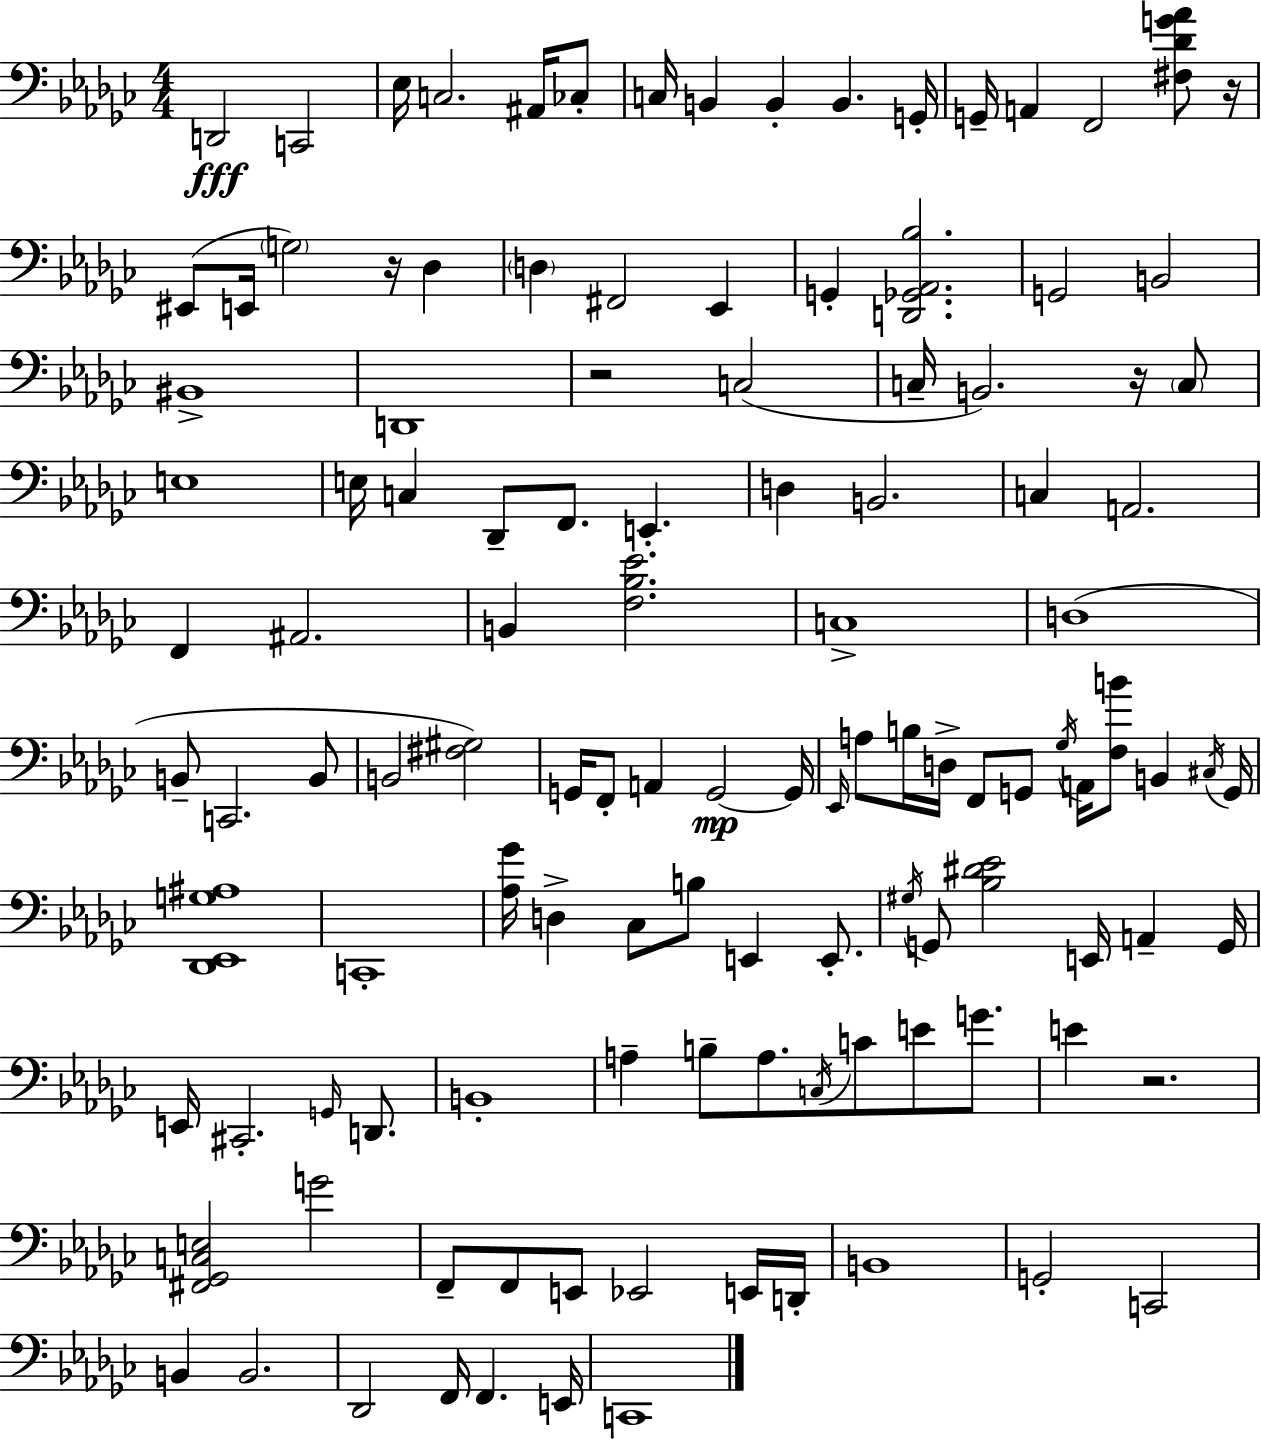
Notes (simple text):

D2/h C2/h Eb3/s C3/h. A#2/s Cb3/e C3/s B2/q B2/q B2/q. G2/s G2/s A2/q F2/h [F#3,Db4,G4,Ab4]/e R/s E#2/e E2/s G3/h R/s Db3/q D3/q F#2/h Eb2/q G2/q [D2,Gb2,Ab2,Bb3]/h. G2/h B2/h B#2/w D2/w R/h C3/h C3/s B2/h. R/s C3/e E3/w E3/s C3/q Db2/e F2/e. E2/q. D3/q B2/h. C3/q A2/h. F2/q A#2/h. B2/q [F3,Bb3,Eb4]/h. C3/w D3/w B2/e C2/h. B2/e B2/h [F#3,G#3]/h G2/s F2/e A2/q G2/h G2/s {Eb2/s} A3/e B3/s D3/s F2/e G2/e {Gb3/s} A2/s [F3,B4]/e B2/q {C#3/s} G2/s [Db2,Eb2,G3,A#3]/w C2/w [Ab3,Gb4]/s D3/q Cb3/e B3/e E2/q E2/e. {G#3/s} G2/e [Bb3,D#4,Eb4]/h E2/s A2/q G2/s E2/s C#2/h. {G2/s} D2/e. B2/w A3/q B3/e A3/e. {C3/s} C4/e E4/e G4/e. E4/q R/h. [F#2,Gb2,C3,E3]/h G4/h F2/e F2/e E2/e Eb2/h E2/s D2/s B2/w G2/h C2/h B2/q B2/h. Db2/h F2/s F2/q. E2/s C2/w